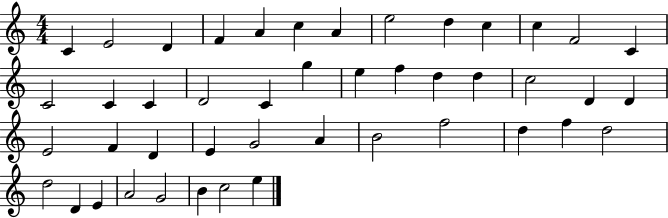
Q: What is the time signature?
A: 4/4